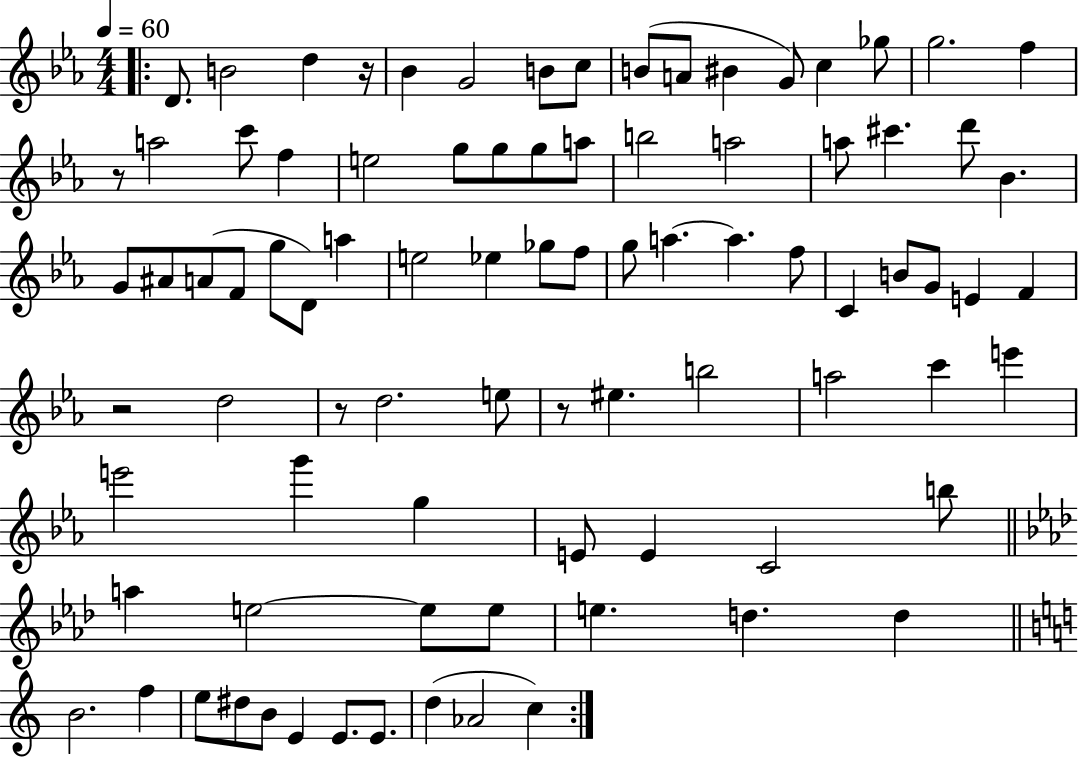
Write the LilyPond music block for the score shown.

{
  \clef treble
  \numericTimeSignature
  \time 4/4
  \key ees \major
  \tempo 4 = 60
  \repeat volta 2 { \bar ".|:" d'8. b'2 d''4 r16 | bes'4 g'2 b'8 c''8 | b'8( a'8 bis'4 g'8) c''4 ges''8 | g''2. f''4 | \break r8 a''2 c'''8 f''4 | e''2 g''8 g''8 g''8 a''8 | b''2 a''2 | a''8 cis'''4. d'''8 bes'4. | \break g'8 ais'8 a'8( f'8 g''8 d'8) a''4 | e''2 ees''4 ges''8 f''8 | g''8 a''4.~ a''4. f''8 | c'4 b'8 g'8 e'4 f'4 | \break r2 d''2 | r8 d''2. e''8 | r8 eis''4. b''2 | a''2 c'''4 e'''4 | \break e'''2 g'''4 g''4 | e'8 e'4 c'2 b''8 | \bar "||" \break \key f \minor a''4 e''2~ e''8 e''8 | e''4. d''4. d''4 | \bar "||" \break \key a \minor b'2. f''4 | e''8 dis''8 b'8 e'4 e'8. e'8. | d''4( aes'2 c''4) | }
}